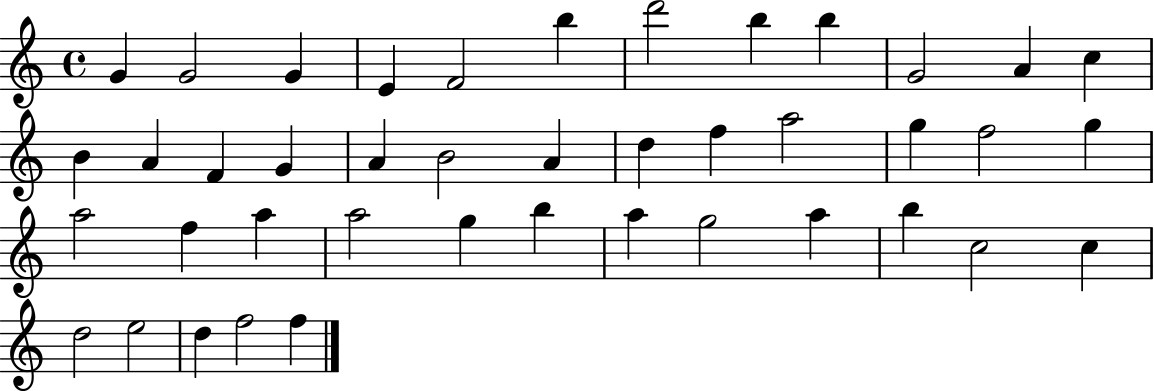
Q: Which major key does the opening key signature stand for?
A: C major